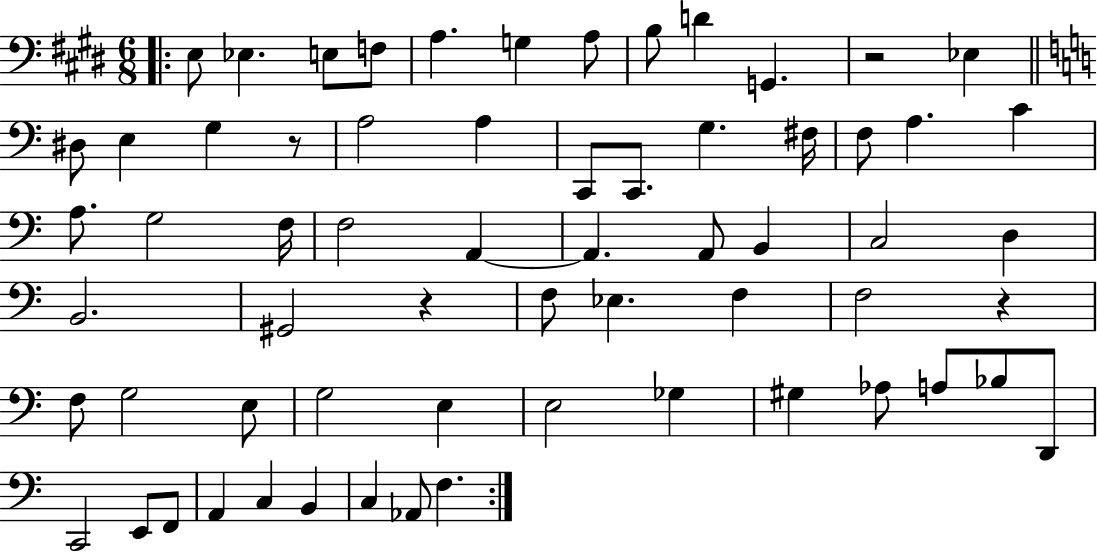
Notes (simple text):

E3/e Eb3/q. E3/e F3/e A3/q. G3/q A3/e B3/e D4/q G2/q. R/h Eb3/q D#3/e E3/q G3/q R/e A3/h A3/q C2/e C2/e. G3/q. F#3/s F3/e A3/q. C4/q A3/e. G3/h F3/s F3/h A2/q A2/q. A2/e B2/q C3/h D3/q B2/h. G#2/h R/q F3/e Eb3/q. F3/q F3/h R/q F3/e G3/h E3/e G3/h E3/q E3/h Gb3/q G#3/q Ab3/e A3/e Bb3/e D2/e C2/h E2/e F2/e A2/q C3/q B2/q C3/q Ab2/e F3/q.